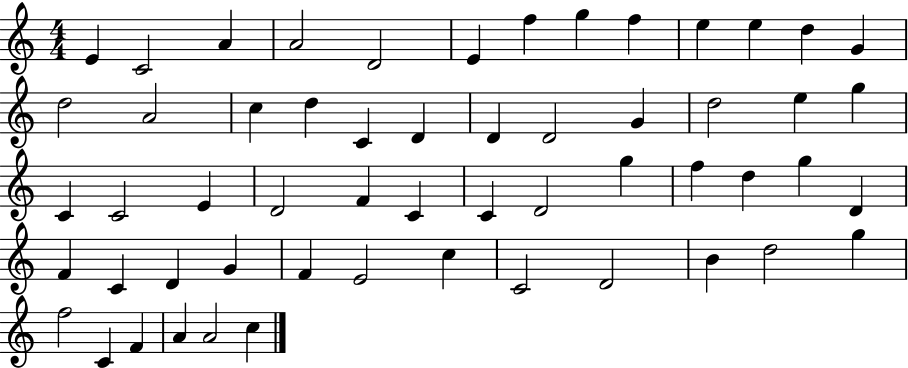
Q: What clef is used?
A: treble